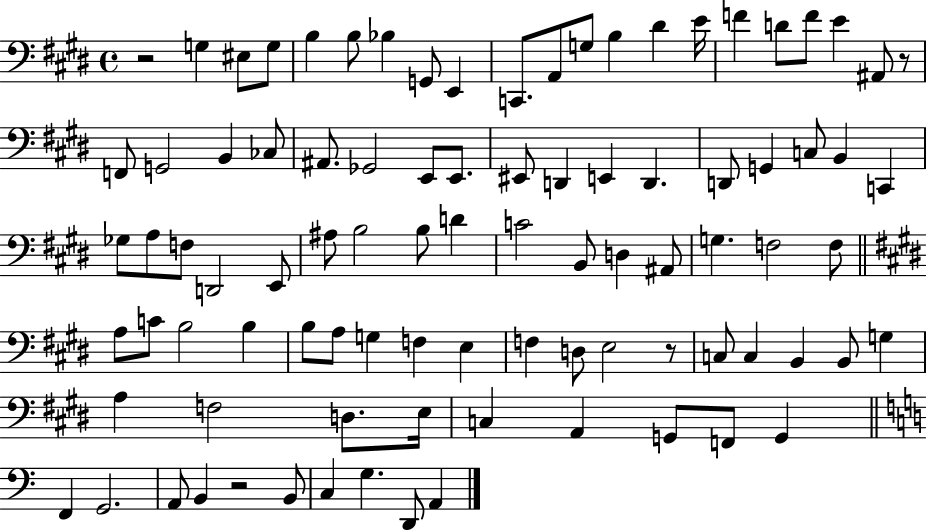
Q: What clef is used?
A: bass